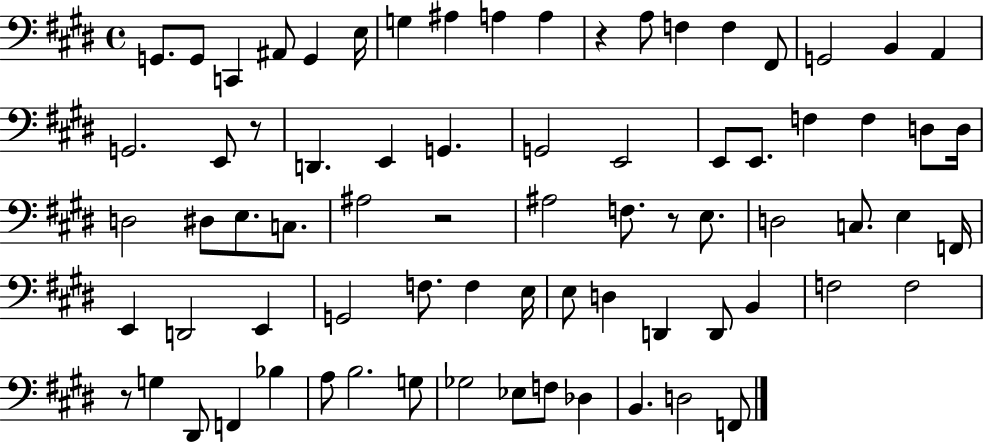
X:1
T:
M:C
L:1/8
K:E clef=bass
=G,,3/2 =G,, =C,,2 ^A,, =G,,2 E,/2 | =G,2 ^A,2 =A,2 =A,2 | z2 A, =F,2 =F,2 ^F,, | =G,,4 B,,2 A,,2 |
=G,,6 E,, z | =D,,3 E,,2 =G,,3 | =G,,4 E,,4 | E,, E,,3/2 =F,2 =F,2 =D, =D,/2 |
=D,4 ^D, E,3/2 =C,3/2 | ^A,4 z4 | ^A,4 =F,3/2 z E,3/2 | =D,4 =C,3/2 E,2 =F,,/2 |
E,,2 =D,,4 E,,2 | =G,,4 =F,3/2 =F,2 E,/2 | E, =D,2 =D,,2 =D,, B,,2 | =F,4 =F,4 |
z =G,2 D,, =F,,2 _B,2 | A, B,6 =G, | _G,4 _E, =F, _D,2 | B,,3 =D,4 =F,, |]